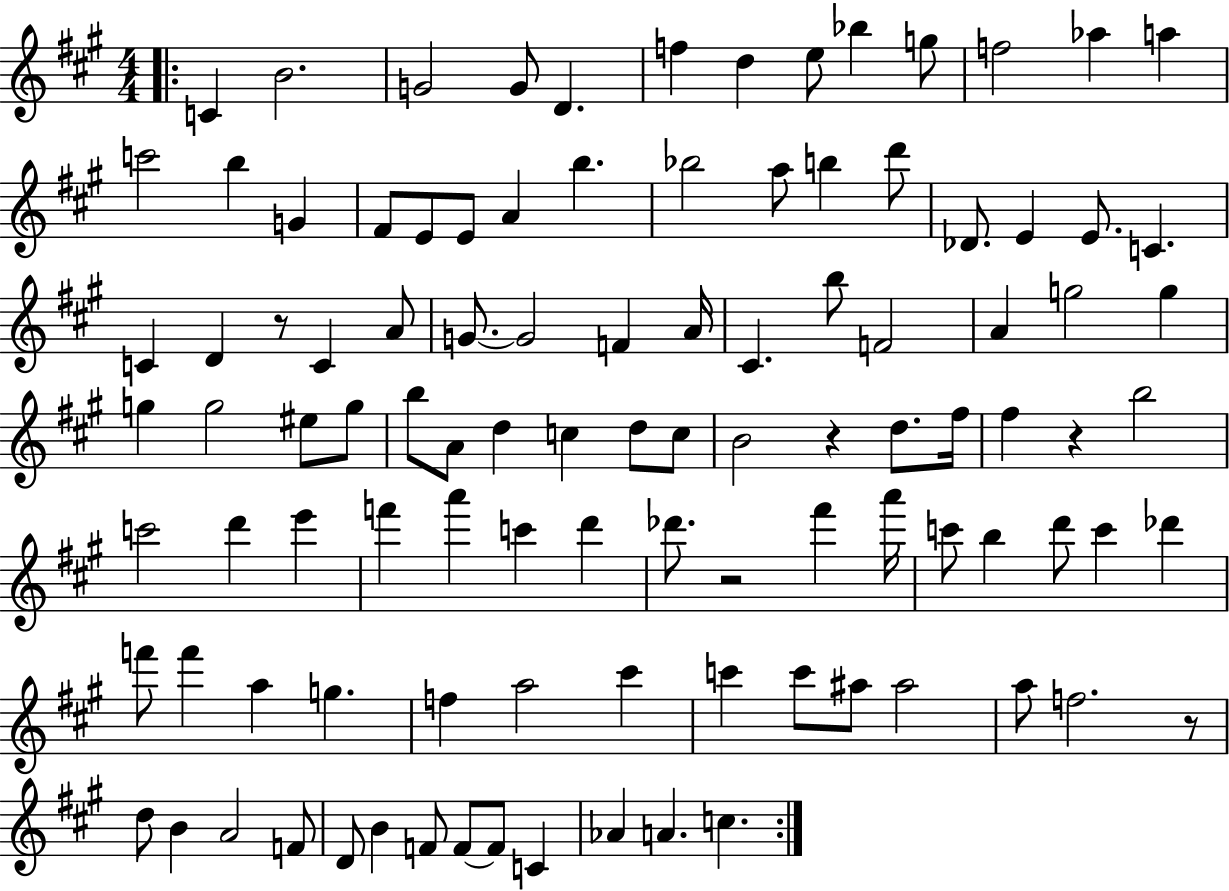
X:1
T:
M:4/4
L:1/8
K:A
|: =C2 B6 | =G4 =G D3 | =f2 d2 e _b2 =g | =f4 _a2 =a2 |
=c'4 b2 =G2 | F E E A2 b3 | _b4 a =b2 d' | _D3/2 E2 E3/2 =C3 |
=C2 D2 z =C2 A | =G3/2- =G4 =F2 A/2 | C3 b =F4 | A2 =g4 =g2 |
=g2 =g4 ^e =g | b A d2 =c2 d =c | B4 z2 d3/2 f/2 | f2 z2 b4 |
=c'4 d'2 e'2 | =f'2 a'2 =c'2 d'2 | _d'3/2 z4 f'2 a'/2 | =c' b2 d' =c'2 _d'2 |
=f' =f'2 a2 =g3 | =f2 a4 c'2 | =c'2 =c' ^a ^a4 | a =f6 z |
d B2 A4 =F | D B2 =F =F- =F =C2 | _A2 =A3 =c3 :|